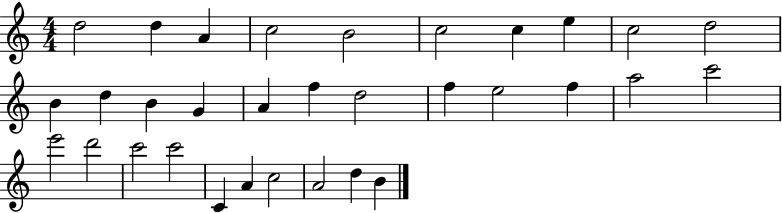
{
  \clef treble
  \numericTimeSignature
  \time 4/4
  \key c \major
  d''2 d''4 a'4 | c''2 b'2 | c''2 c''4 e''4 | c''2 d''2 | \break b'4 d''4 b'4 g'4 | a'4 f''4 d''2 | f''4 e''2 f''4 | a''2 c'''2 | \break e'''2 d'''2 | c'''2 c'''2 | c'4 a'4 c''2 | a'2 d''4 b'4 | \break \bar "|."
}